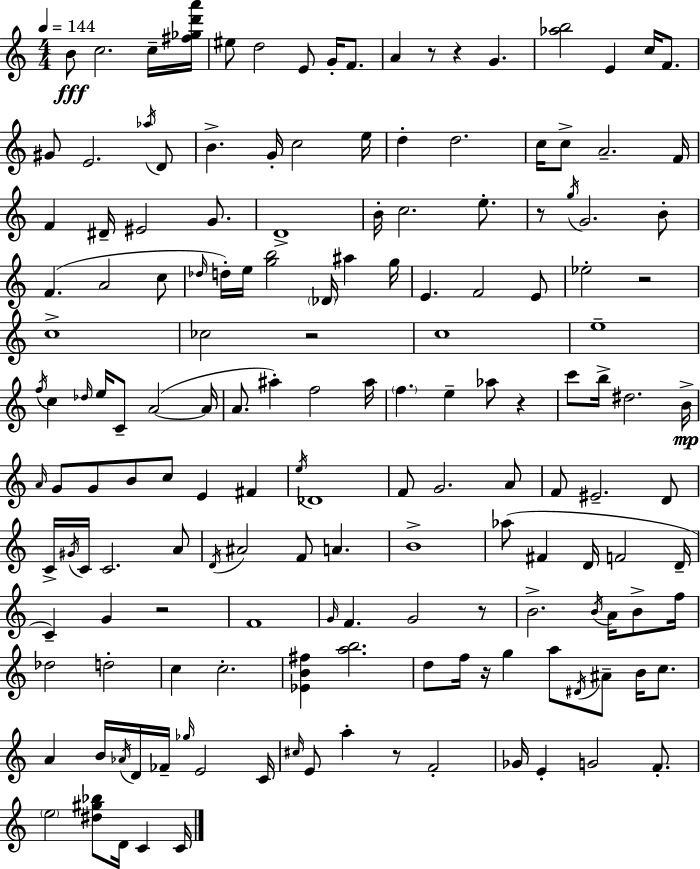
B4/e C5/h. C5/s [F#5,Gb5,D6,A6]/s E#5/e D5/h E4/e G4/s F4/e. A4/q R/e R/q G4/q. [Ab5,B5]/h E4/q C5/s F4/e. G#4/e E4/h. {Ab5/s} D4/e B4/q. G4/s C5/h E5/s D5/q D5/h. C5/s C5/e A4/h. F4/s F4/q D#4/s E#4/h G4/e. D4/w B4/s C5/h. E5/e. R/e {G5/s} G4/h. B4/e F4/q. A4/h C5/e {Db5/s} D5/s E5/s [G5,B5]/h Db4/s A#5/q G5/s E4/q. F4/h E4/e Eb5/h R/h C5/w Cb5/h R/h C5/w E5/w {F5/s} C5/q {Db5/s} E5/s C4/e A4/h A4/s A4/e. A#5/q F5/h A#5/s F5/q. E5/q Ab5/e R/q C6/e B5/s D#5/h. B4/s {A4/s} G4/e G4/e B4/e C5/e E4/q F#4/q {E5/s} Db4/w F4/e G4/h. A4/e F4/e E#4/h. D4/e C4/s {G#4/s} C4/s C4/h. A4/e {D4/s} A#4/h F4/e A4/q. B4/w Ab5/e F#4/q D4/s F4/h D4/s C4/q G4/q R/h F4/w {G4/s} F4/q. G4/h R/e B4/h. {B4/s} A4/s B4/e F5/s Db5/h D5/h C5/q C5/h. [Eb4,B4,F#5]/q [A5,B5]/h. D5/e F5/s R/s G5/q A5/e {D#4/s} A#4/e B4/s C5/e. A4/q B4/s {Ab4/s} D4/s Fb4/s {Gb5/s} E4/h C4/s {C#5/s} E4/e A5/q R/e F4/h Gb4/s E4/q G4/h F4/e. E5/h [D#5,G#5,Bb5]/e D4/s C4/q C4/s